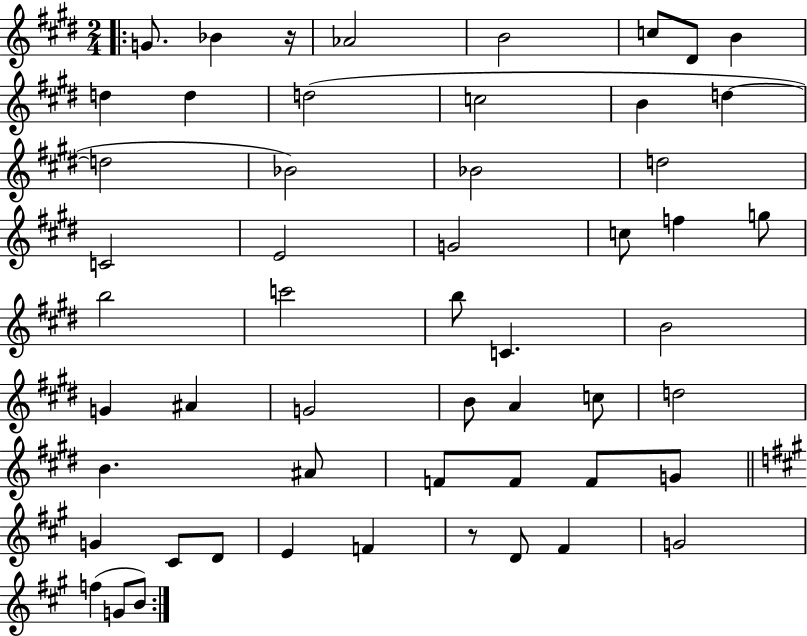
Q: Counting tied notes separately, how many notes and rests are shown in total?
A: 54